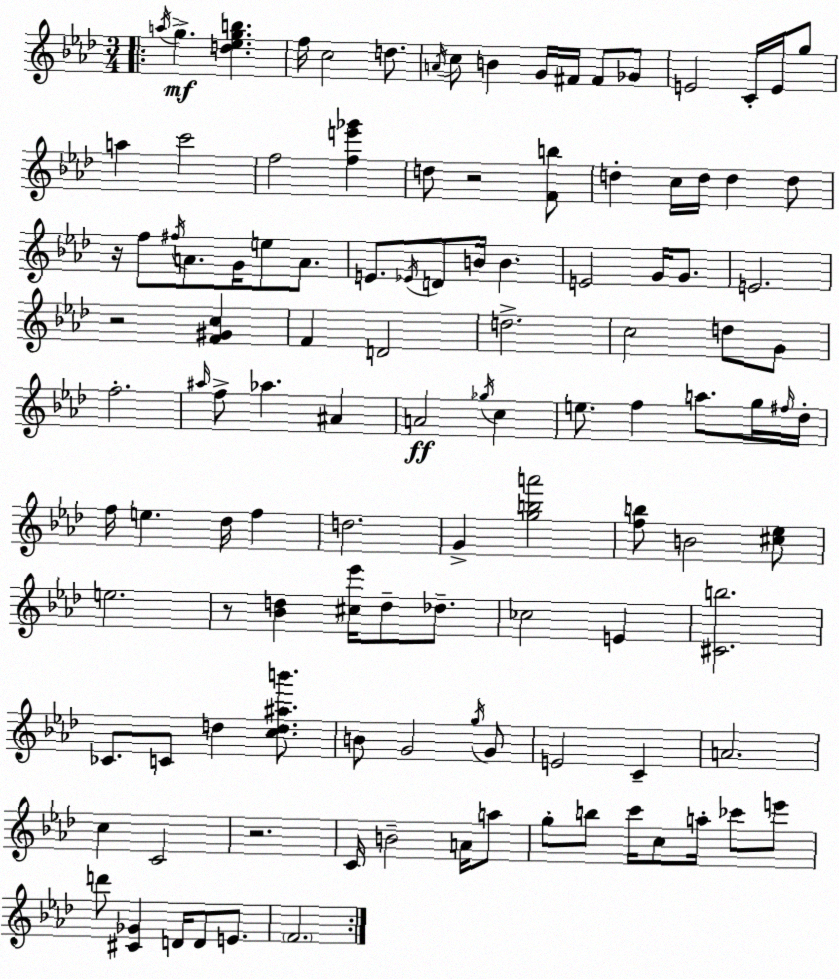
X:1
T:
M:3/4
L:1/8
K:Fm
|: {/=a/2} !mf!!accent!g3 [=deg=b]3 | f/2 c4 =d3/2 | {/=A/2} c =B2 G/2 ^F/2 ^F _G | =E4 .C/2 =E/2 g |
=a2 c'4 | f4 [f=e'_g']2 | =d z4 [F=b] | .=d2 c/2 =d/2 =d2 =d |
z/2 f {/^f/2} =A3/2 G/2 =e =A3/2 | =E3/2 {/_E/2} =D =B/2 =B3 | =E4 G/2 G3/2 | =E6 |
z4 [F^Gc]2 | F2 =D4 | !accent!=d6 | c4 =d G |
.f6 | {^a/2} !accent!f _a3 ^A2 | !ff!=A4 {/_g/2} c2 | =e3/2 f2 =a3/2 g/2 {^f/2} .d/2 |
f/2 =e3 d/2 f2 | =d6 | !accent!G2 [g=b=a']4 | [f=b] =B4 [^ce] |
=e6 | z [B=d]2 [^ce']/2 !tenuto!=d !tenuto!_d3/2 | _c4 =E2 | [^C=b]6 |
_C3/2 =C =d2 [=c=d^a=b']3/2 | =B G4 {/g/2} G | =E4 !tenuto!C2 | =A6 |
c2 C4 | z6 | C/2 !tenuto!=B4 =A/2 =a | .g =b c'/2 c .=a/2 _c' =e' |
=d' [^C_G]2 =D/2 =D =E3/2 | F6 :|